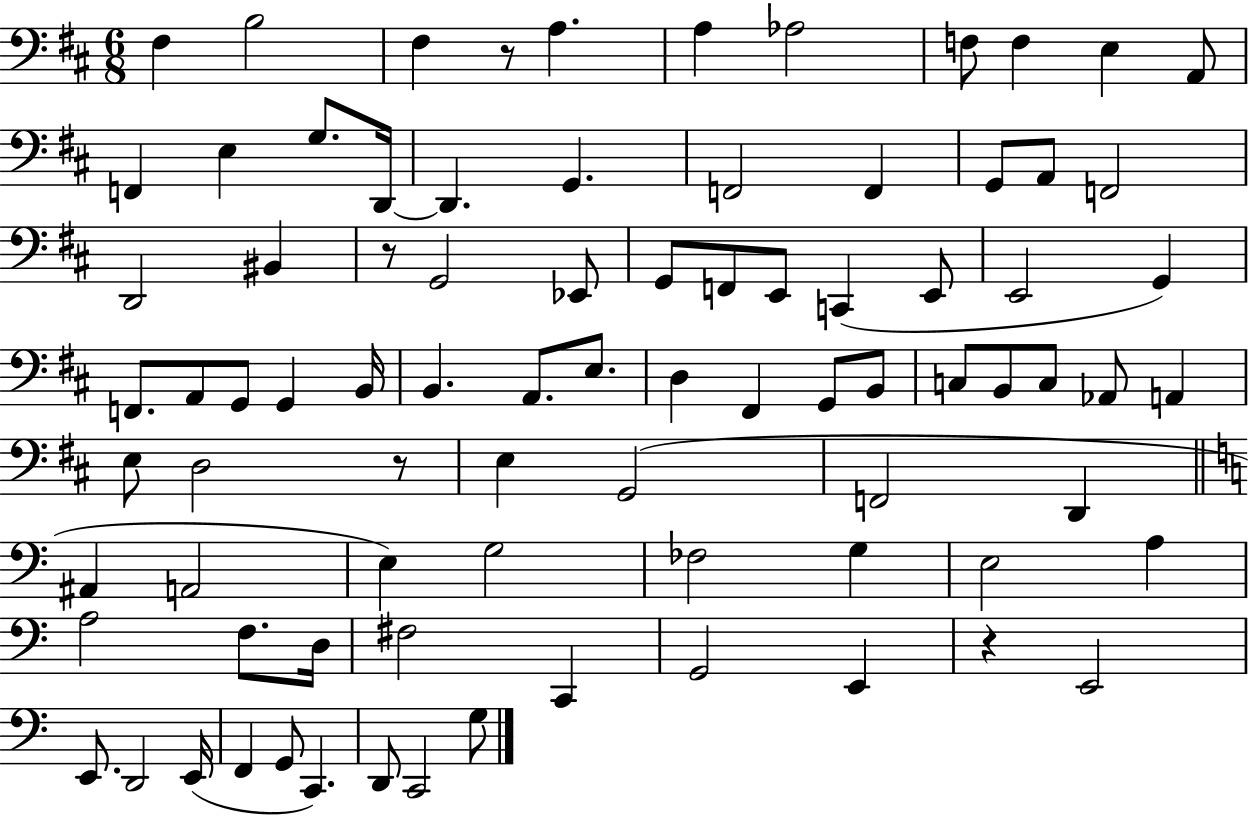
X:1
T:
M:6/8
L:1/8
K:D clef=bass
F,2 B,4 | F,2 z A,3 | A,2 _A,4 | =F, =F,2 E,2 A,, |
=F,,2 E,2 G,3/2 D,,/2- | D,,3 G,,3 | =F,,4 =F,,2 | G,, A,, =F,,4 |
D,,4 ^B,,2 | z G,,4 _E,, | G,, =F,, E,, (=C,,2 E,, | E,,4 G,,2) |
=F,,3/2 A,, G,, G,,2 B,,/2 | B,,3 A,,3/2 E,3/2 | D,2 F,,2 G,, B,, | =C, B,, =C, _A,, =A,,2 |
E, D,4 z | E,2 (G,,4 | =F,,4 D,,2 ||
K:C clef=bass
^A,,2 =A,,4 | E,2) G,4 | _F,4 G,2 | E,4 A,2 |
A,4 F,3/2 D,/2 | ^F,4 C,,2 | G,,4 E,,2 | z2 E,,4 |
E,,3/2 D,,4 (E,,/2 | F,,2 G,, C,,3) | D,, C,,4 G, |]